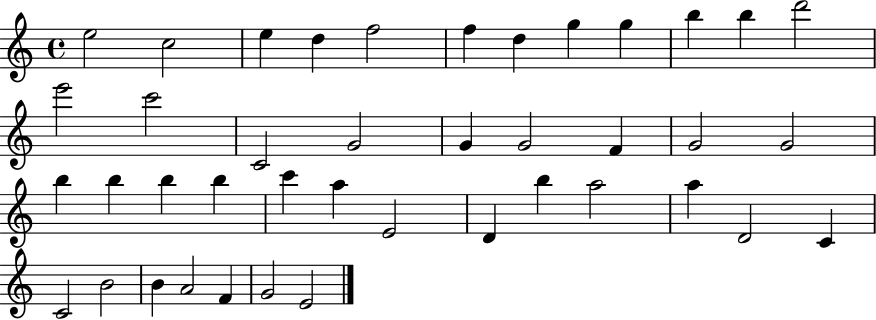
{
  \clef treble
  \time 4/4
  \defaultTimeSignature
  \key c \major
  e''2 c''2 | e''4 d''4 f''2 | f''4 d''4 g''4 g''4 | b''4 b''4 d'''2 | \break e'''2 c'''2 | c'2 g'2 | g'4 g'2 f'4 | g'2 g'2 | \break b''4 b''4 b''4 b''4 | c'''4 a''4 e'2 | d'4 b''4 a''2 | a''4 d'2 c'4 | \break c'2 b'2 | b'4 a'2 f'4 | g'2 e'2 | \bar "|."
}